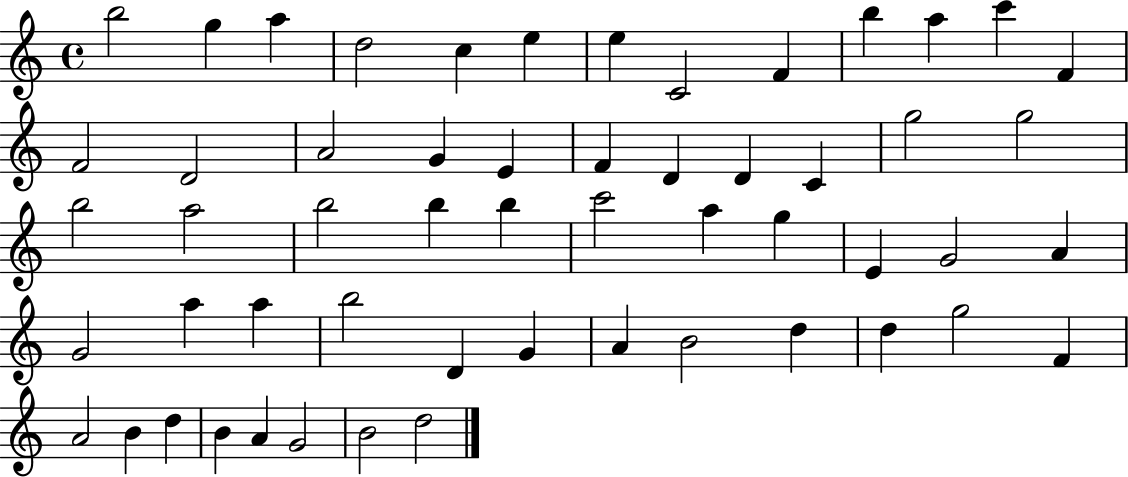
B5/h G5/q A5/q D5/h C5/q E5/q E5/q C4/h F4/q B5/q A5/q C6/q F4/q F4/h D4/h A4/h G4/q E4/q F4/q D4/q D4/q C4/q G5/h G5/h B5/h A5/h B5/h B5/q B5/q C6/h A5/q G5/q E4/q G4/h A4/q G4/h A5/q A5/q B5/h D4/q G4/q A4/q B4/h D5/q D5/q G5/h F4/q A4/h B4/q D5/q B4/q A4/q G4/h B4/h D5/h